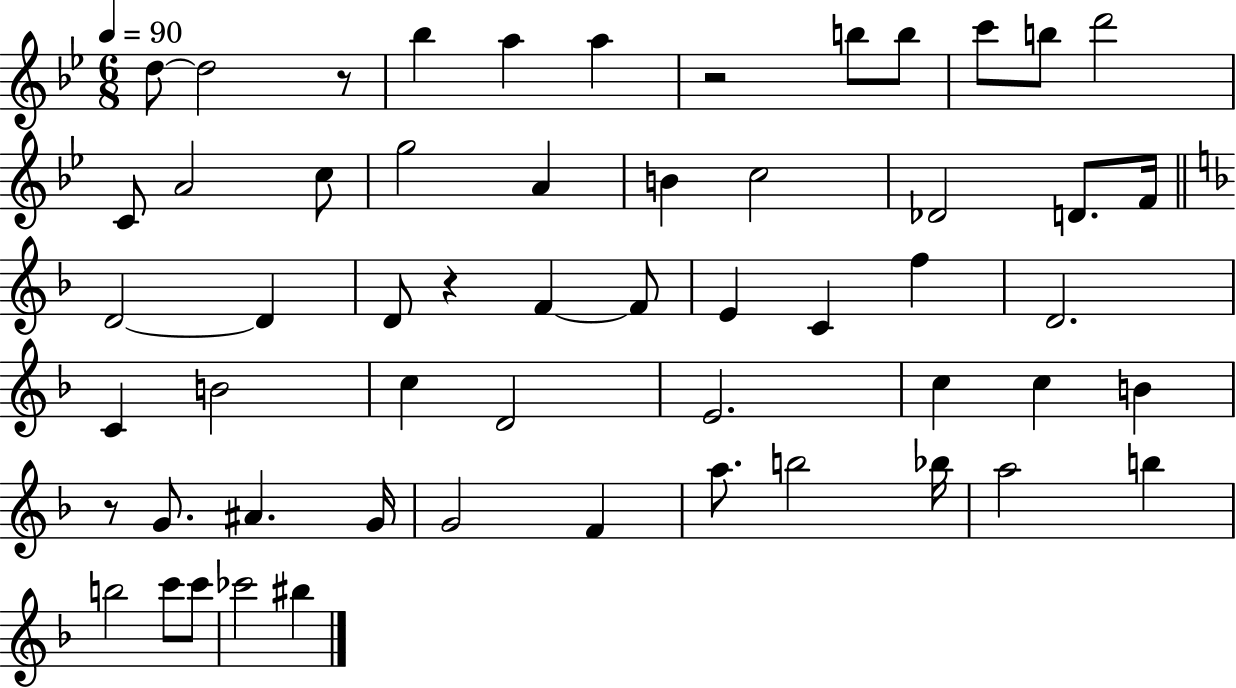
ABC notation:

X:1
T:
M:6/8
L:1/8
Q:1/4=90
K:Bb
d- d4 z | b2 a2 a2 | z4 =b =b | c' =b d'4 |
C A4 c | g4 A2 | =B2 c4 | _D4 =D3/2 F/2 ||
K:F
D4- D2 | D z2 F2- F | E2 C2 f2 | D6 |
C2 =B4 | c2 D4 | E6 | c2 c2 =B2 |
z G3/2 ^A3 G/2 | G4 F2 | a3/2 =b4 _b/2 | a4 =b2 |
=b4 c' c' | _c'4 ^b2 |]